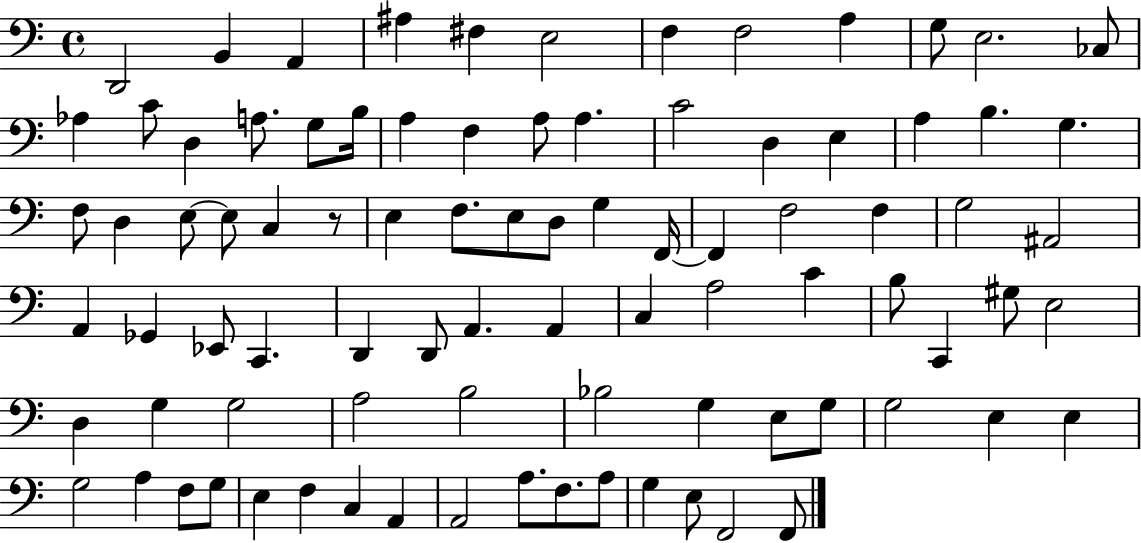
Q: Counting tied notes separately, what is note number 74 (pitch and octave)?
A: F3